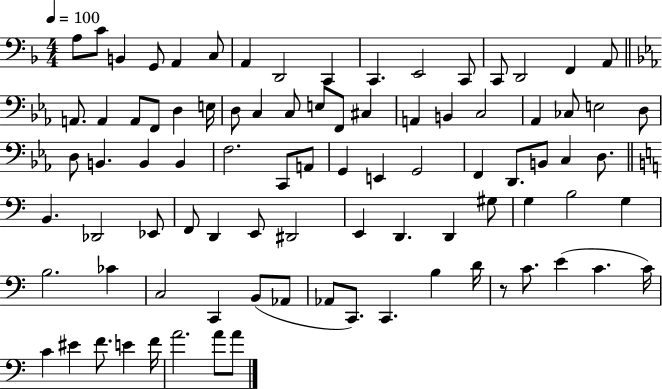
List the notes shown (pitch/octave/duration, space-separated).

A3/e C4/e B2/q G2/e A2/q C3/e A2/q D2/h C2/q C2/q. E2/h C2/e C2/e D2/h F2/q A2/e A2/e. A2/q A2/e F2/e D3/q E3/s D3/e C3/q C3/e E3/e F2/e C#3/q A2/q B2/q C3/h Ab2/q Cb3/e E3/h D3/e D3/e B2/q. B2/q B2/q F3/h. C2/e A2/e G2/q E2/q G2/h F2/q D2/e. B2/e C3/q D3/e. B2/q. Db2/h Eb2/e F2/e D2/q E2/e D#2/h E2/q D2/q. D2/q G#3/e G3/q B3/h G3/q B3/h. Cb4/q C3/h C2/q B2/e Ab2/e Ab2/e C2/e. C2/q. B3/q D4/s R/e C4/e. E4/q C4/q. C4/s C4/q E#4/q F4/e. E4/q F4/s A4/h. A4/e A4/e